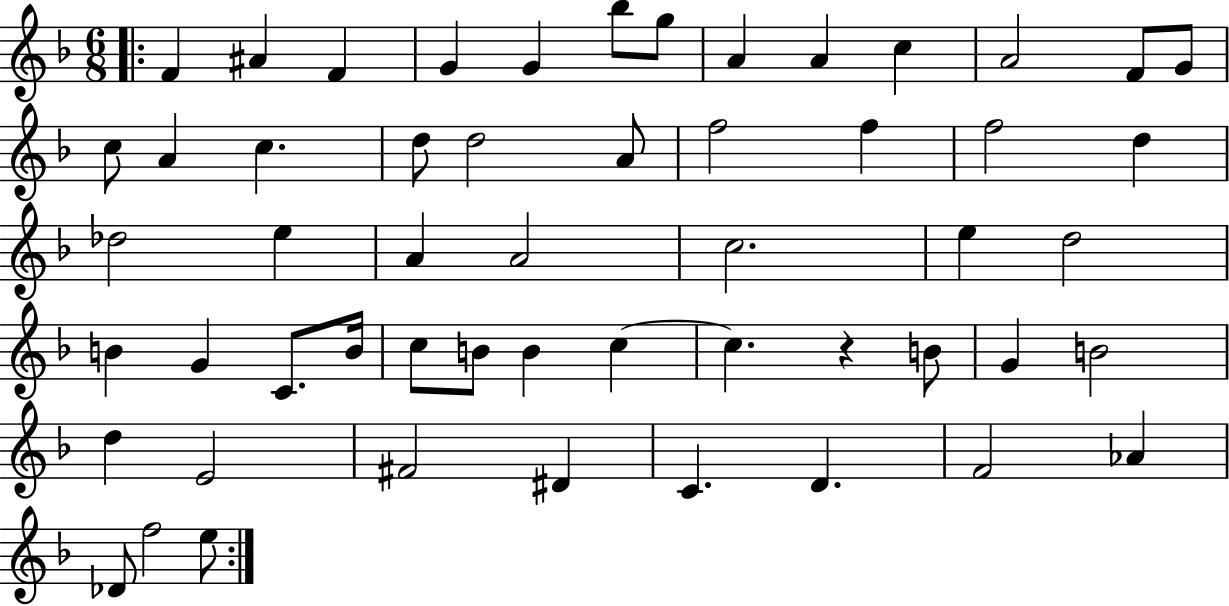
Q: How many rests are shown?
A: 1